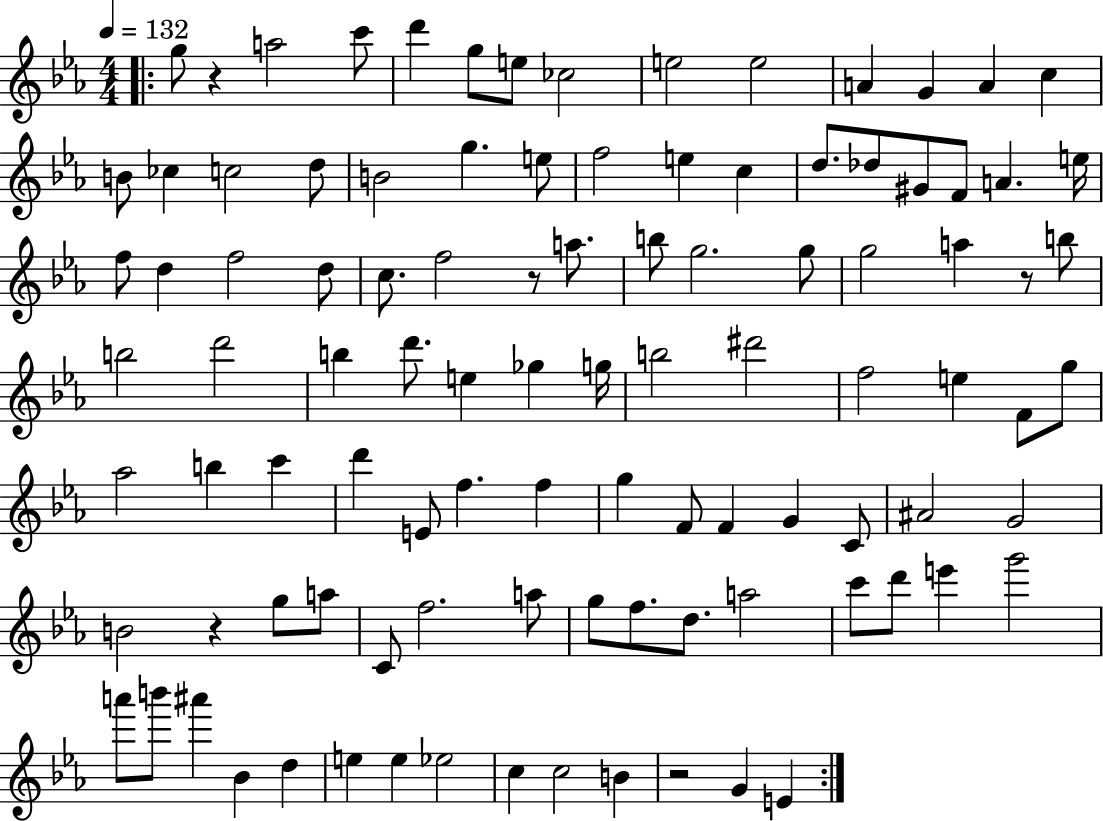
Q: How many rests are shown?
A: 5